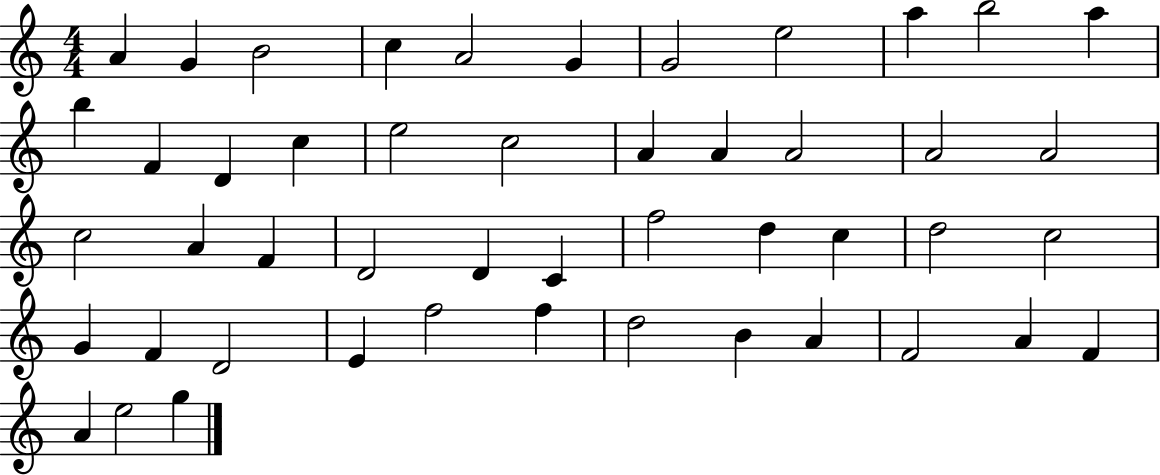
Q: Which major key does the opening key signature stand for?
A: C major